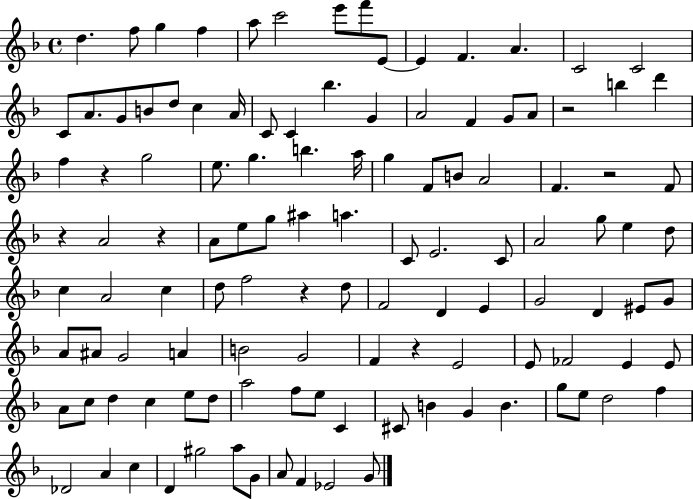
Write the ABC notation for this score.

X:1
T:
M:C
L:1/8
K:F
d3 f g2 f2 | a c'4 e' f' E- | E2 F3 A3 | C4 C4 |
C A3/2 G =B d c2 A/2 | C C2 b3 G2 | A4 F2 G A | z4 =b2 d'2 |
f2 z2 g4 | e3/2 g3 =b3 a/2 | g2 F =B A4 | F3 z4 F |
z2 A4 z2 | A e g ^a2 =a3 | C E6 C | A4 g e2 d |
c2 A4 c2 | d f4 z2 d | F4 D2 E2 | G4 D2 ^E G |
A ^A G4 =A2 | =B4 G4 | F2 z2 E4 | E _F4 E2 E |
A c d2 c2 e d | a4 f e C2 | ^C =B2 G2 =B3 | g e d4 f2 |
_D4 A2 c2 | D2 ^g4 a =G | A F2 _E4 G |]